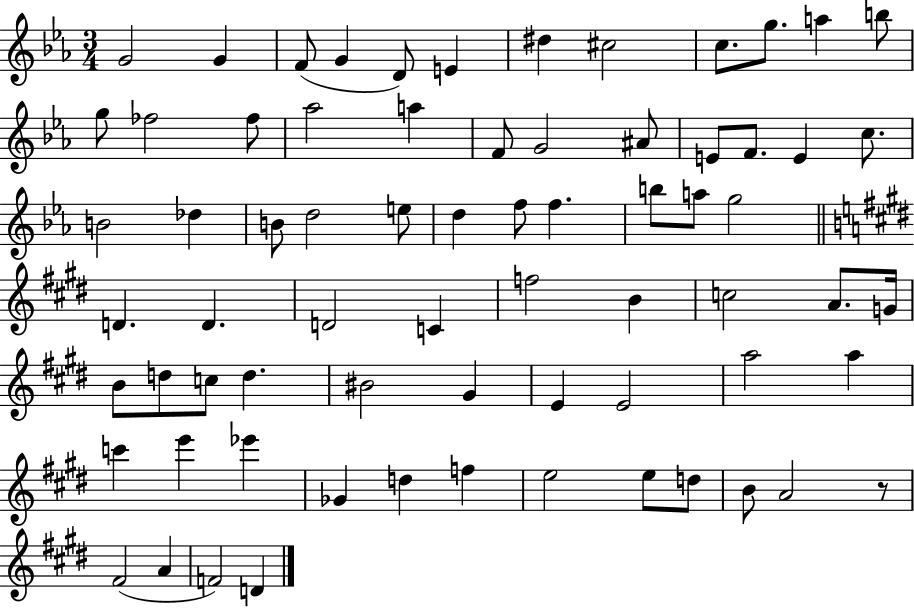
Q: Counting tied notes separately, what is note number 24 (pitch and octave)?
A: C5